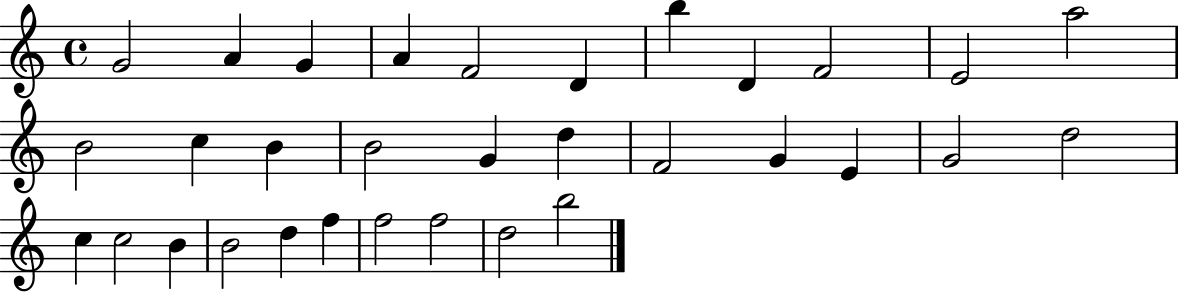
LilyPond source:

{
  \clef treble
  \time 4/4
  \defaultTimeSignature
  \key c \major
  g'2 a'4 g'4 | a'4 f'2 d'4 | b''4 d'4 f'2 | e'2 a''2 | \break b'2 c''4 b'4 | b'2 g'4 d''4 | f'2 g'4 e'4 | g'2 d''2 | \break c''4 c''2 b'4 | b'2 d''4 f''4 | f''2 f''2 | d''2 b''2 | \break \bar "|."
}